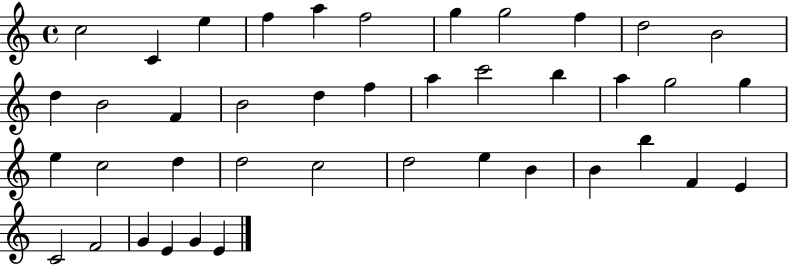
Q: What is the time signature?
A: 4/4